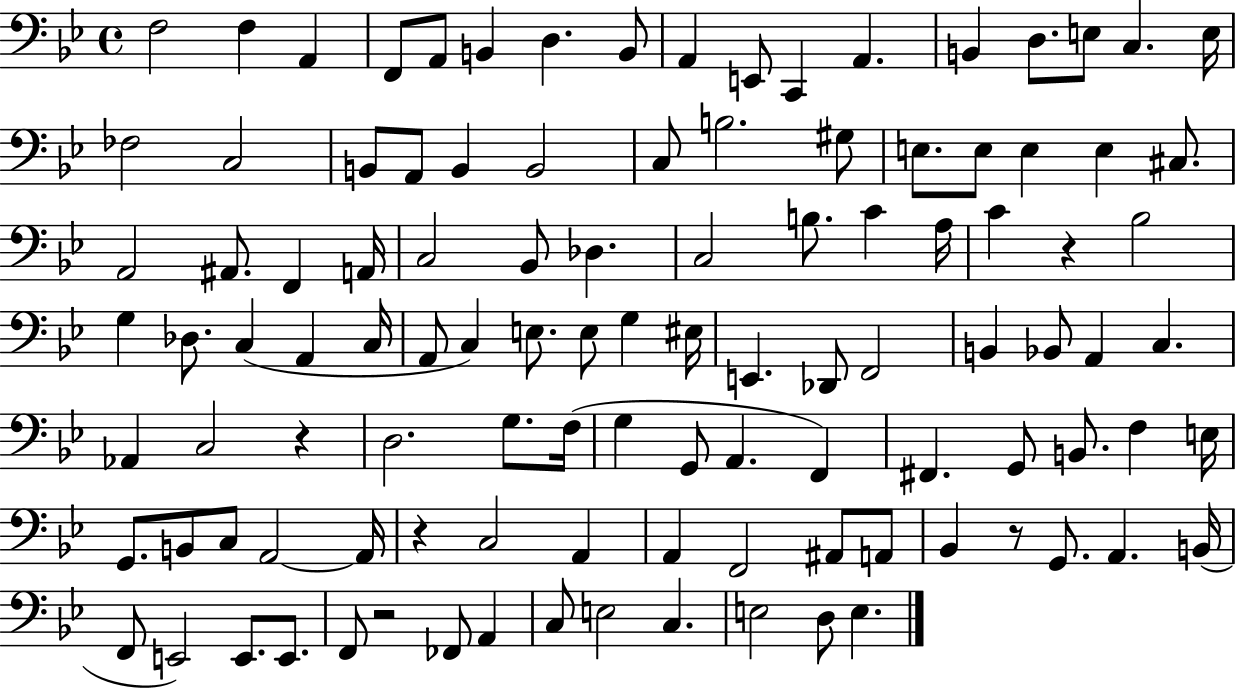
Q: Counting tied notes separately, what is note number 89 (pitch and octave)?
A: G2